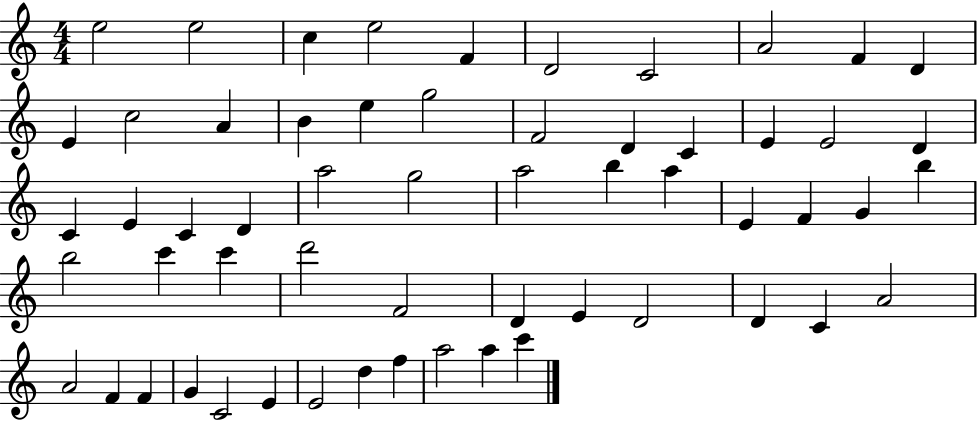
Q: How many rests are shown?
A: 0